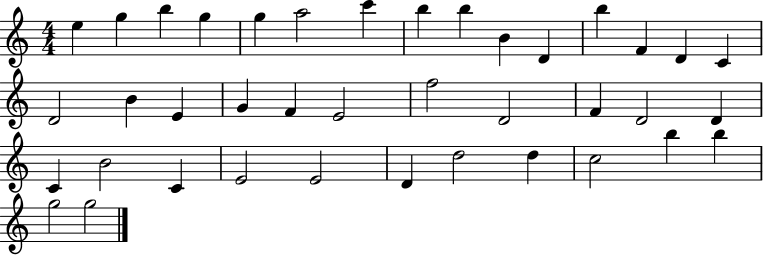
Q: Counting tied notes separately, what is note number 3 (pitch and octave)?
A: B5